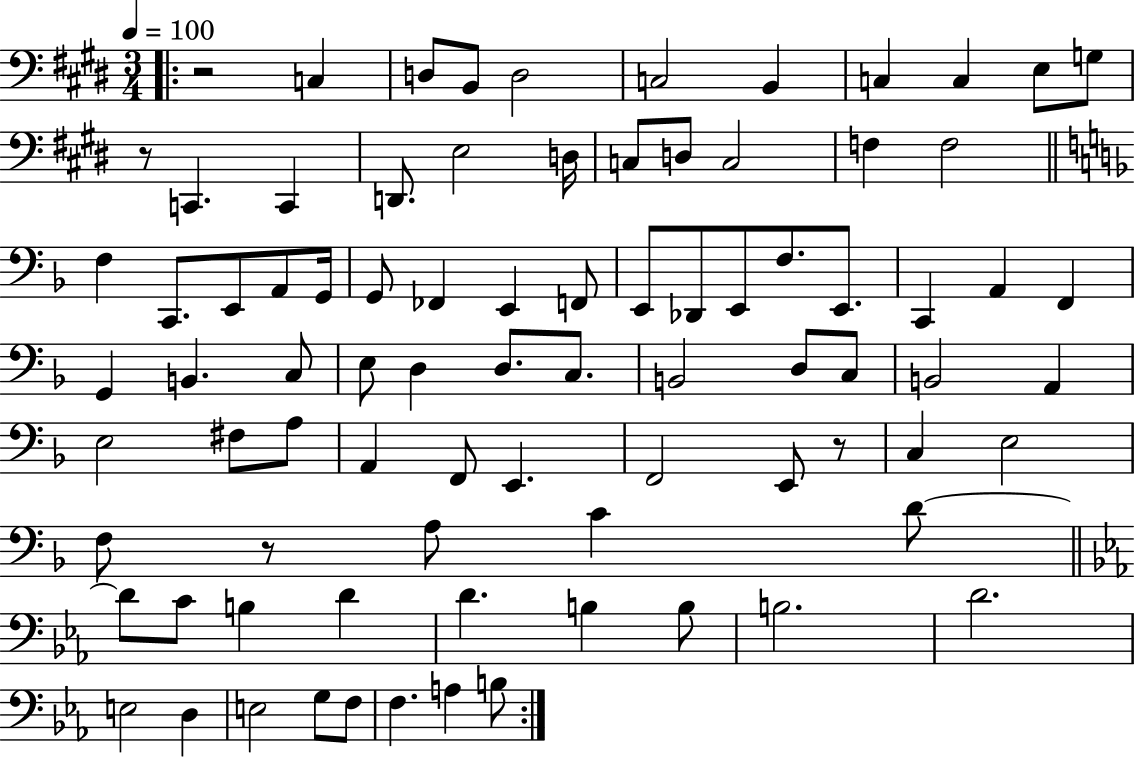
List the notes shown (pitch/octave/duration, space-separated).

R/h C3/q D3/e B2/e D3/h C3/h B2/q C3/q C3/q E3/e G3/e R/e C2/q. C2/q D2/e. E3/h D3/s C3/e D3/e C3/h F3/q F3/h F3/q C2/e. E2/e A2/e G2/s G2/e Fb2/q E2/q F2/e E2/e Db2/e E2/e F3/e. E2/e. C2/q A2/q F2/q G2/q B2/q. C3/e E3/e D3/q D3/e. C3/e. B2/h D3/e C3/e B2/h A2/q E3/h F#3/e A3/e A2/q F2/e E2/q. F2/h E2/e R/e C3/q E3/h F3/e R/e A3/e C4/q D4/e D4/e C4/e B3/q D4/q D4/q. B3/q B3/e B3/h. D4/h. E3/h D3/q E3/h G3/e F3/e F3/q. A3/q B3/e